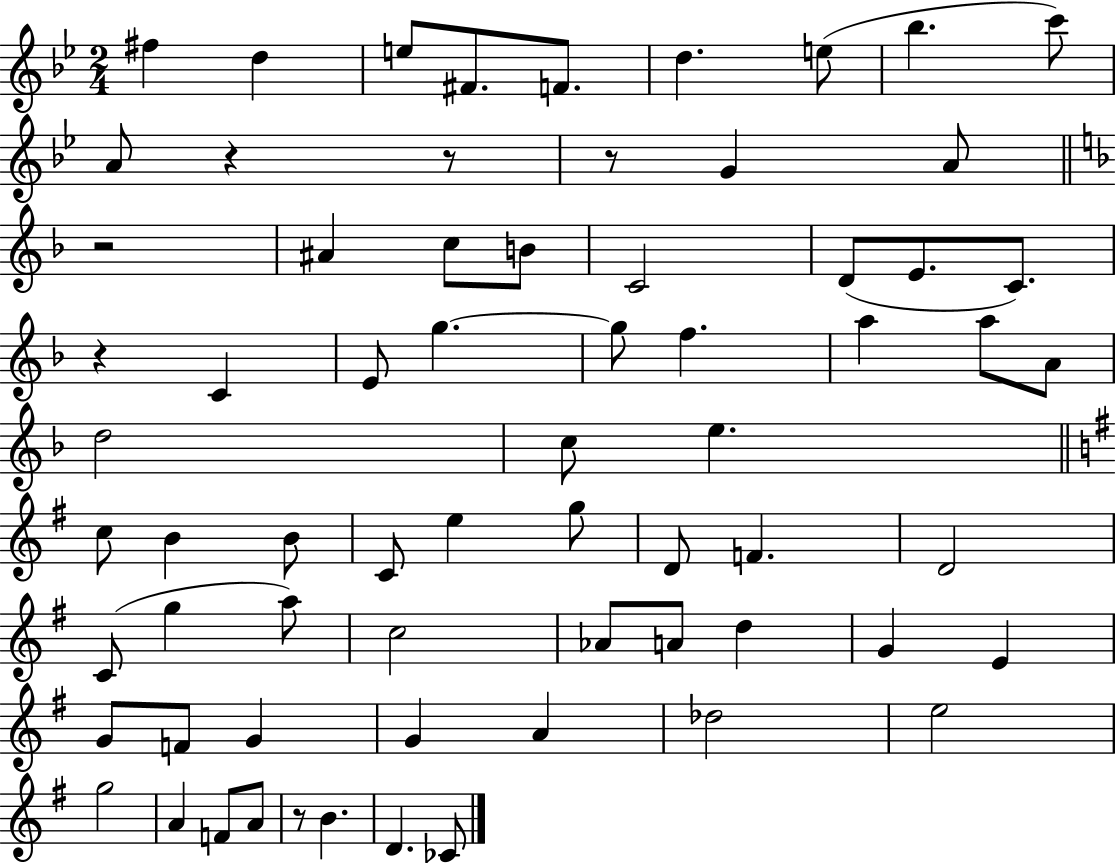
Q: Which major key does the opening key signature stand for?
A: Bb major